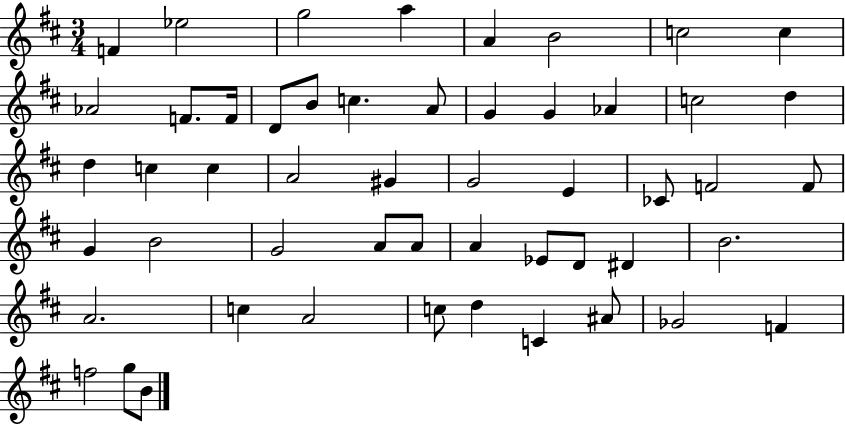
X:1
T:
M:3/4
L:1/8
K:D
=F2 _e4 | g4 a2 | A2 B4 | =c4 =c2 |
_A4 =F3/2 =F/2 | D B =c3 A | G2 G2 _A2 | =c4 d2 |
d2 =c2 =c2 | A4 ^G2 | G4 E2 | _C =F4 =F |
G2 B4 | G4 A A | A2 _E D ^D2 | B6 |
A6 | =c2 A4 | =c d2 =C2 ^A | _G4 =F2 |
=f4 g B |]